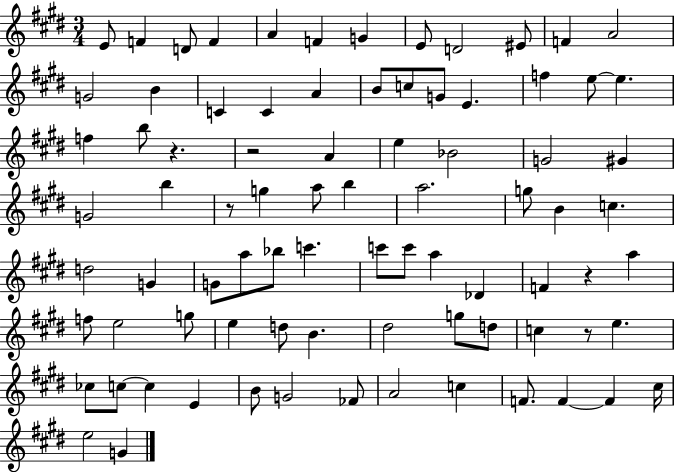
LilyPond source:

{
  \clef treble
  \numericTimeSignature
  \time 3/4
  \key e \major
  e'8 f'4 d'8 f'4 | a'4 f'4 g'4 | e'8 d'2 eis'8 | f'4 a'2 | \break g'2 b'4 | c'4 c'4 a'4 | b'8 c''8 g'8 e'4. | f''4 e''8~ e''4. | \break f''4 b''8 r4. | r2 a'4 | e''4 bes'2 | g'2 gis'4 | \break g'2 b''4 | r8 g''4 a''8 b''4 | a''2. | g''8 b'4 c''4. | \break d''2 g'4 | g'8 a''8 bes''8 c'''4. | c'''8 c'''8 a''4 des'4 | f'4 r4 a''4 | \break f''8 e''2 g''8 | e''4 d''8 b'4. | dis''2 g''8 d''8 | c''4 r8 e''4. | \break ces''8 c''8~ c''4 e'4 | b'8 g'2 fes'8 | a'2 c''4 | f'8. f'4~ f'4 cis''16 | \break e''2 g'4 | \bar "|."
}